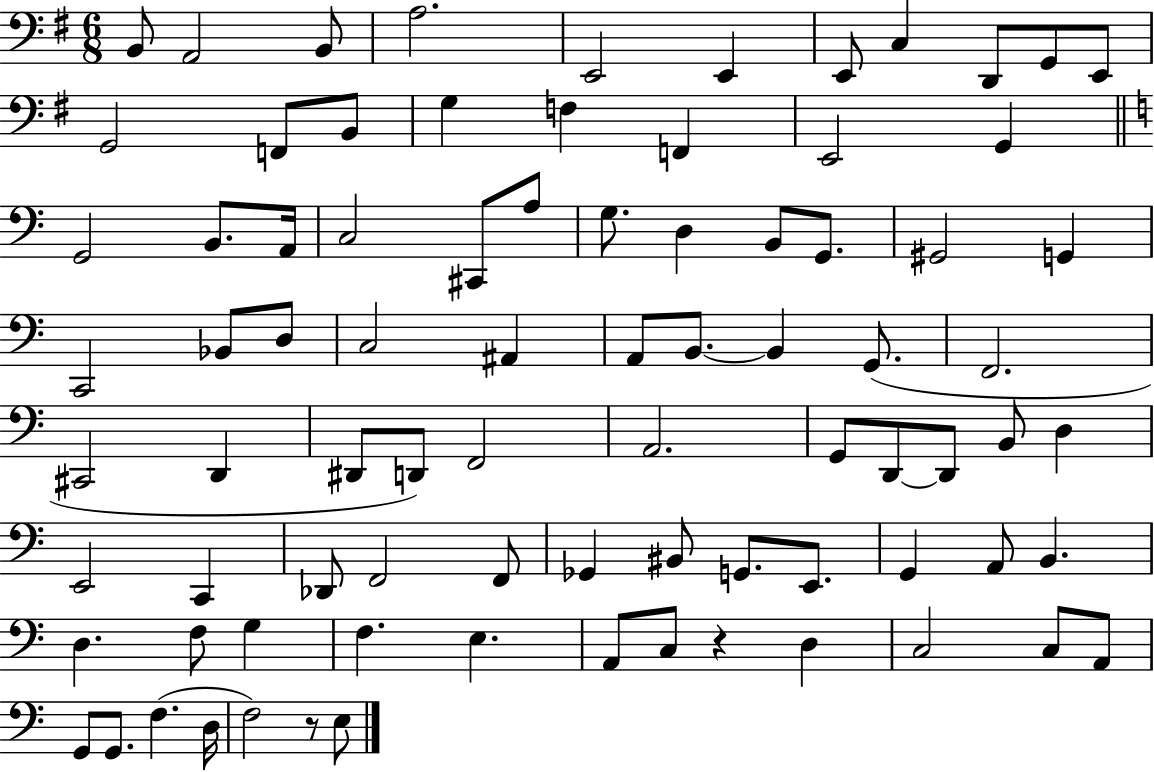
{
  \clef bass
  \numericTimeSignature
  \time 6/8
  \key g \major
  b,8 a,2 b,8 | a2. | e,2 e,4 | e,8 c4 d,8 g,8 e,8 | \break g,2 f,8 b,8 | g4 f4 f,4 | e,2 g,4 | \bar "||" \break \key c \major g,2 b,8. a,16 | c2 cis,8 a8 | g8. d4 b,8 g,8. | gis,2 g,4 | \break c,2 bes,8 d8 | c2 ais,4 | a,8 b,8.~ b,4 g,8.( | f,2. | \break cis,2 d,4 | dis,8 d,8) f,2 | a,2. | g,8 d,8~ d,8 b,8 d4 | \break e,2 c,4 | des,8 f,2 f,8 | ges,4 bis,8 g,8. e,8. | g,4 a,8 b,4. | \break d4. f8 g4 | f4. e4. | a,8 c8 r4 d4 | c2 c8 a,8 | \break g,8 g,8. f4.( d16 | f2) r8 e8 | \bar "|."
}